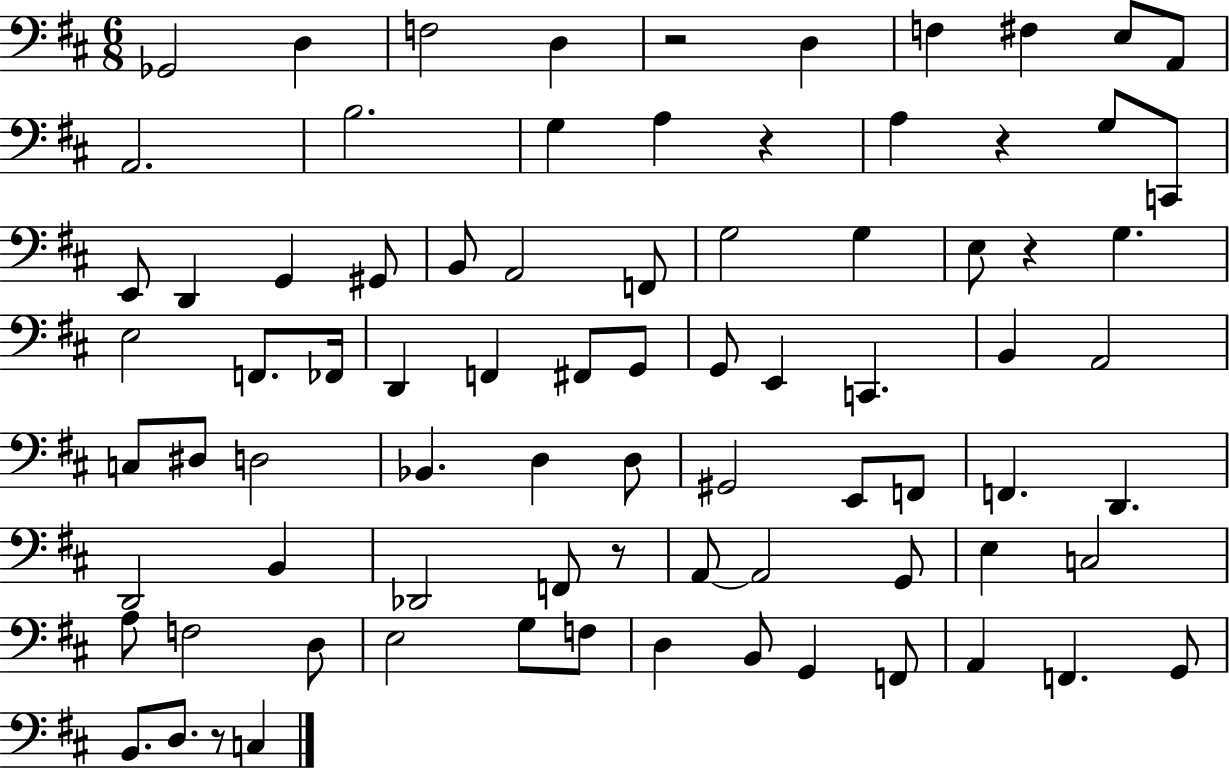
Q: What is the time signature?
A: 6/8